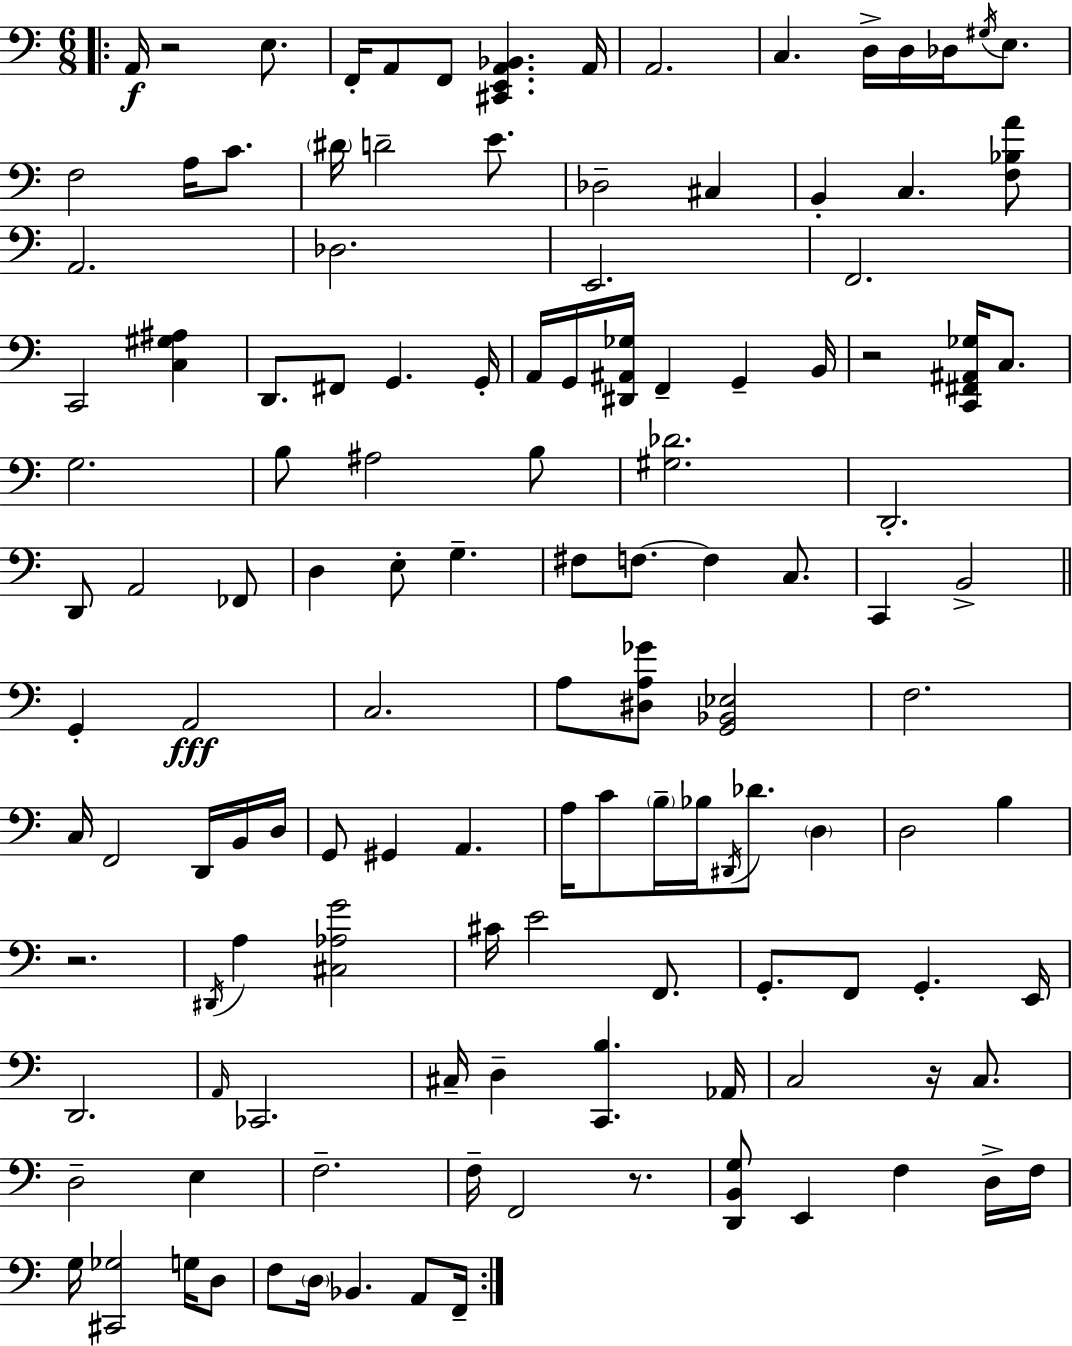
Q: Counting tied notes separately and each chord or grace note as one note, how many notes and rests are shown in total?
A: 128